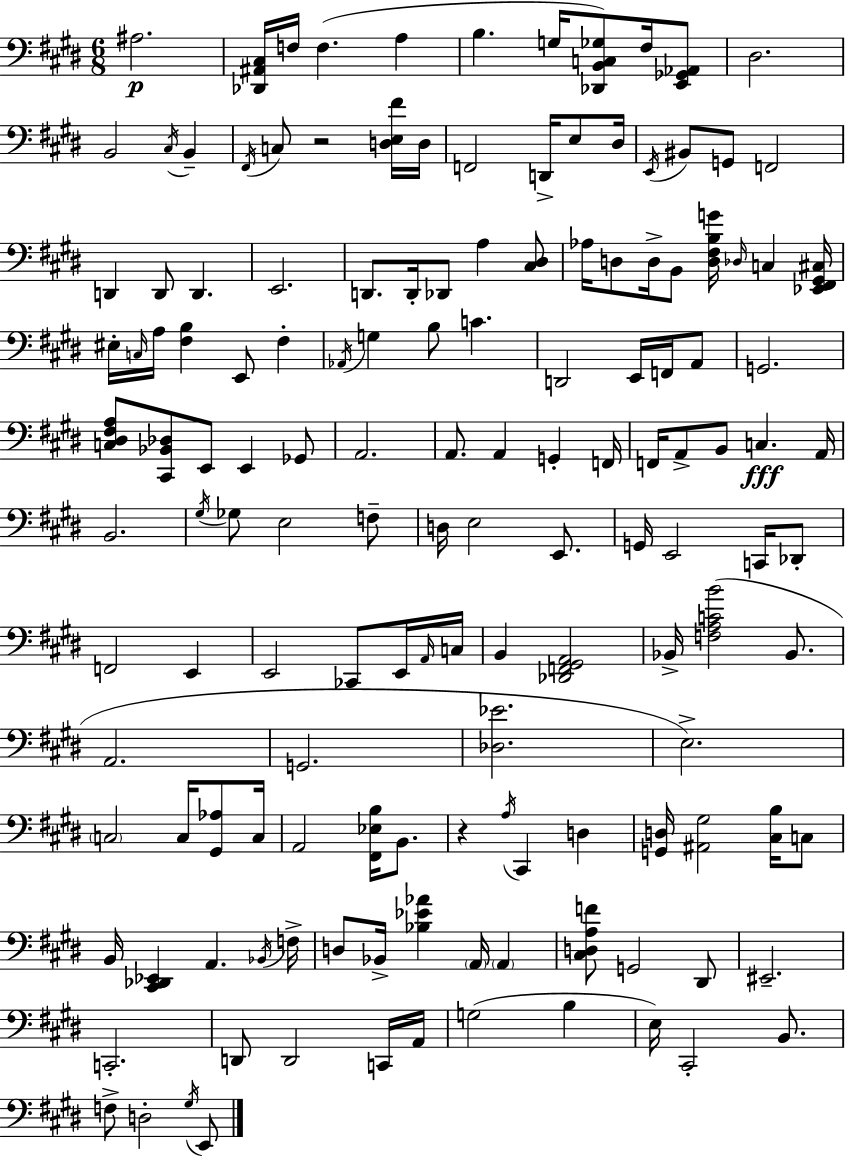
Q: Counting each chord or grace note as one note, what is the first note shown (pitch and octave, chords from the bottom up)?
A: A#3